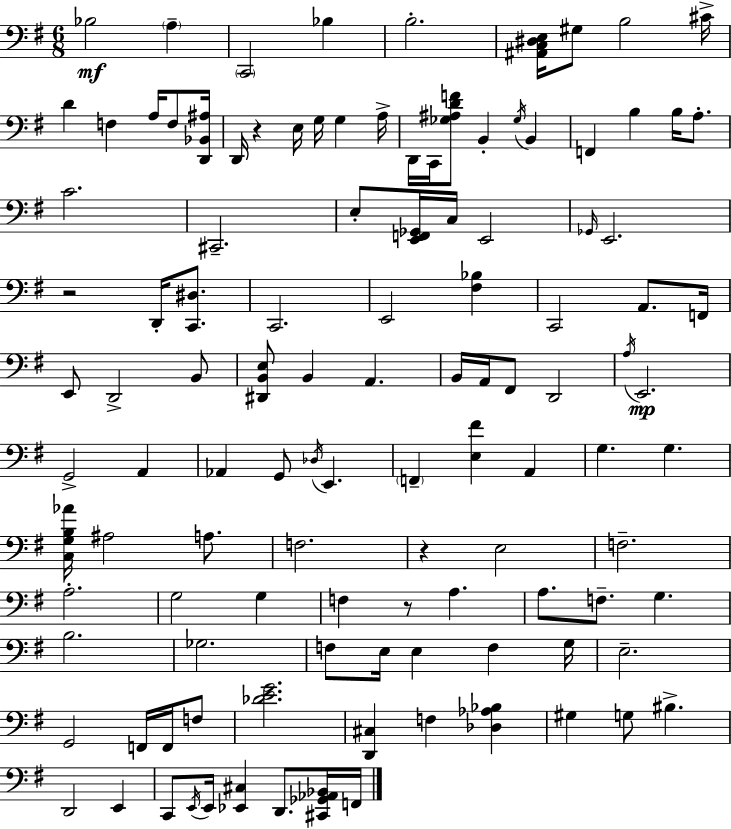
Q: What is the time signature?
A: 6/8